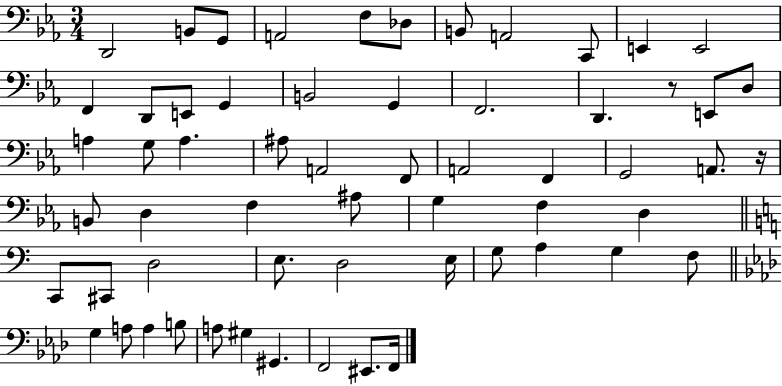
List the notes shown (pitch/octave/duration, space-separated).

D2/h B2/e G2/e A2/h F3/e Db3/e B2/e A2/h C2/e E2/q E2/h F2/q D2/e E2/e G2/q B2/h G2/q F2/h. D2/q. R/e E2/e D3/e A3/q G3/e A3/q. A#3/e A2/h F2/e A2/h F2/q G2/h A2/e. R/s B2/e D3/q F3/q A#3/e G3/q F3/q D3/q C2/e C#2/e D3/h E3/e. D3/h E3/s G3/e A3/q G3/q F3/e G3/q A3/e A3/q B3/e A3/e G#3/q G#2/q. F2/h E#2/e. F2/s